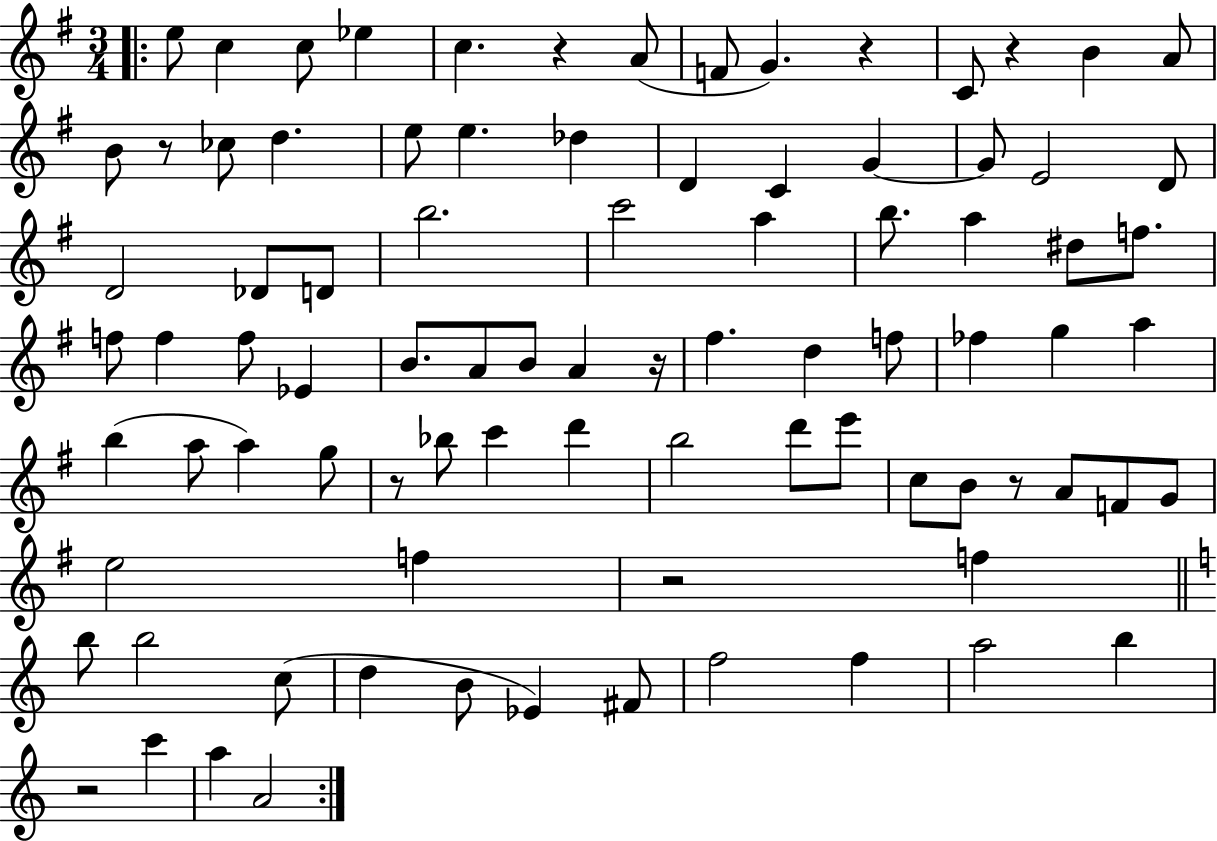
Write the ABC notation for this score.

X:1
T:
M:3/4
L:1/8
K:G
|: e c2 c _e2 | c3 z2 (A | =F G3) z2 | C z2 B2 A |
B z _c d3 | e e3 _d2 | D2 C2 G2- | G E4 D |
D4 _D =D | b6 | c'4 a2 | b3/2 a2 ^d =f3/2 |
=f =f2 =f _E2 | B3/2 A B A2 z/2 | f3 d2 =f | _f2 g2 a2 |
(b2 a a2) g | z _b c'2 d'2 | b4 d' e' | c B z A =F G |
e4 =f2 | z4 =f2 ||
K:Am
b b4 (c | d2 B _E2) ^F | f4 f2 | a4 b2 |
z4 c'2 | a2 A4 :|